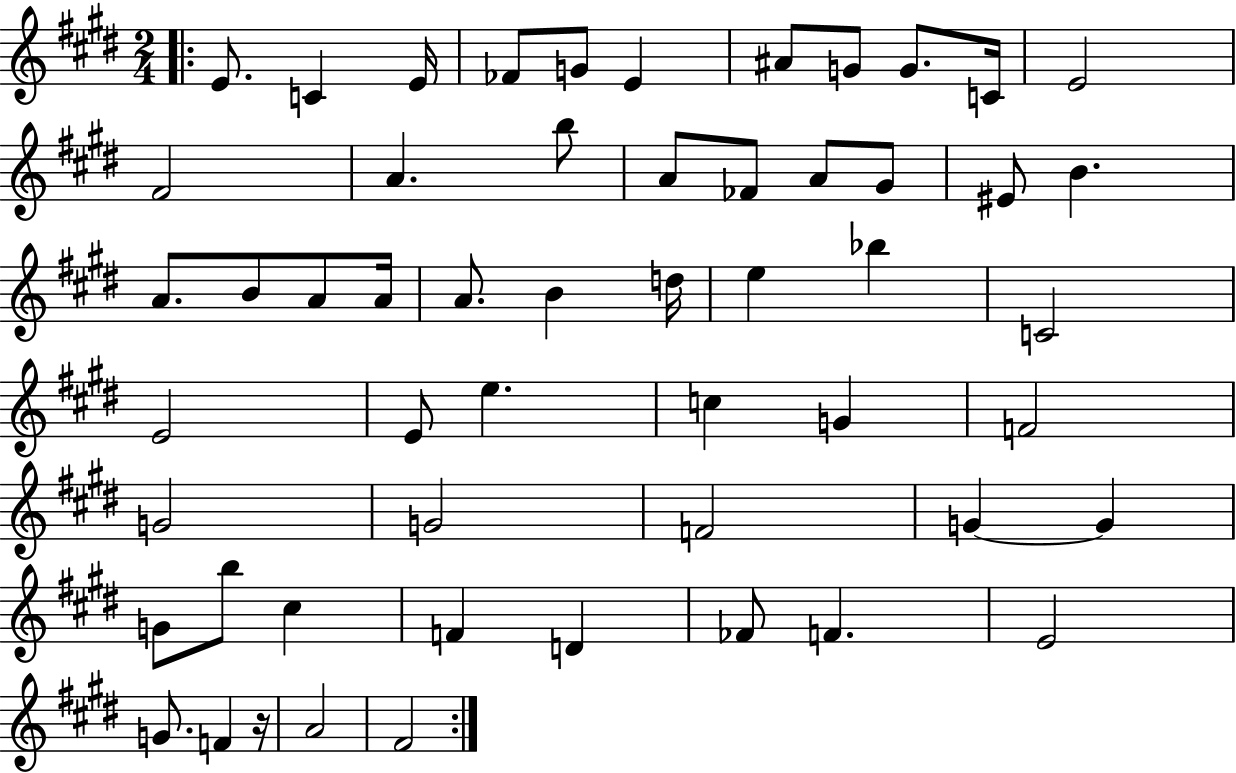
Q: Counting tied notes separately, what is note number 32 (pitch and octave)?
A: E4